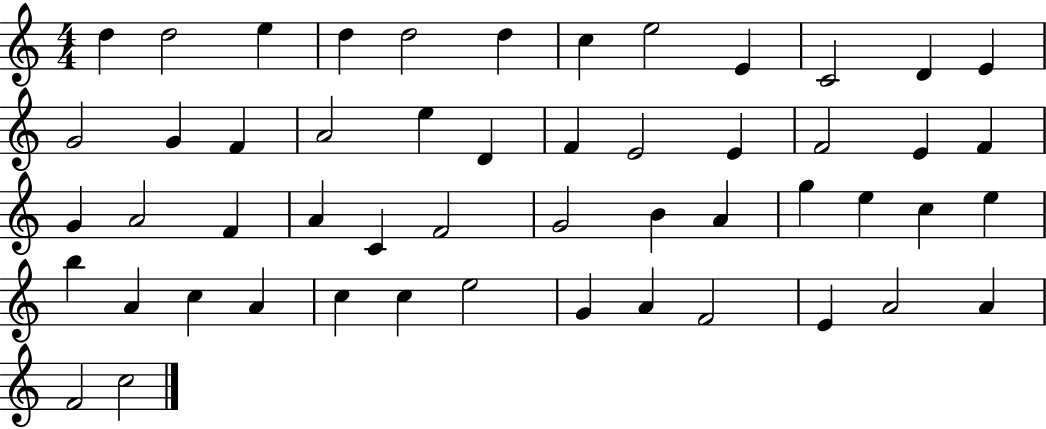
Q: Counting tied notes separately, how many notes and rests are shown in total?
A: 52